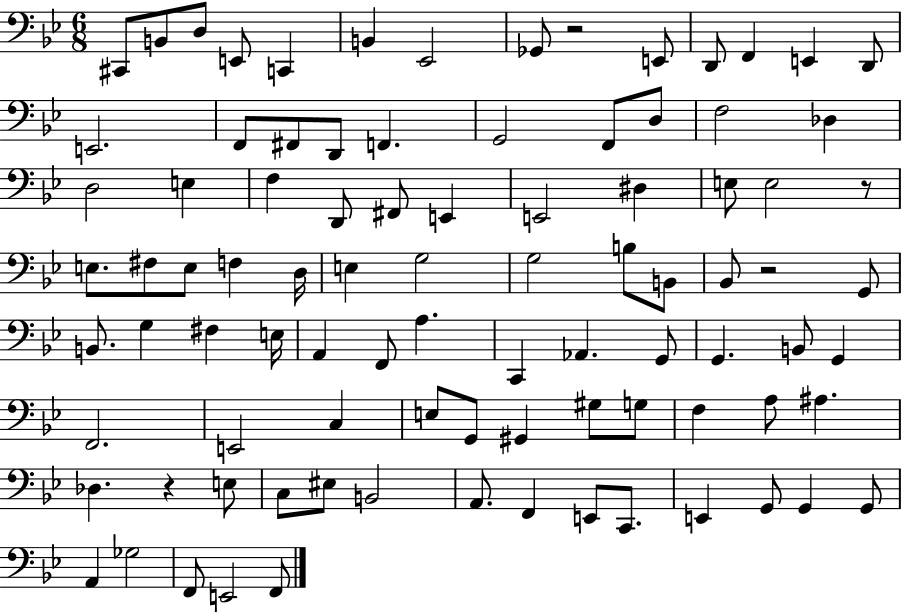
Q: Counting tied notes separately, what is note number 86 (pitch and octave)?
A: E2